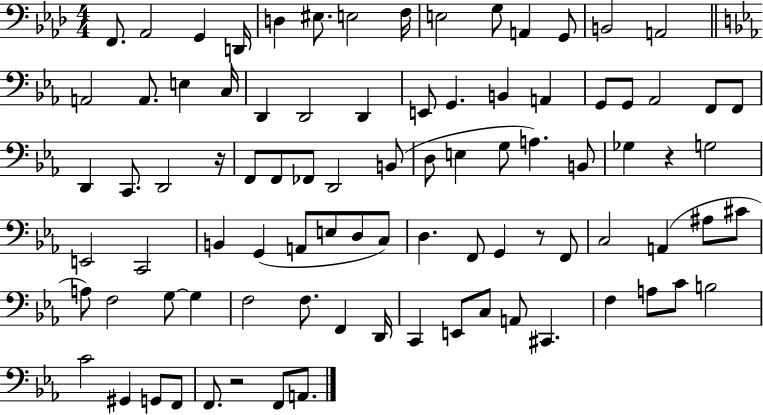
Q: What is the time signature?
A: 4/4